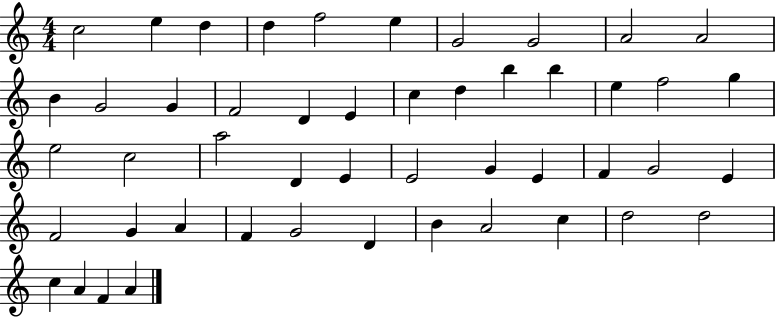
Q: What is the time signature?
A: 4/4